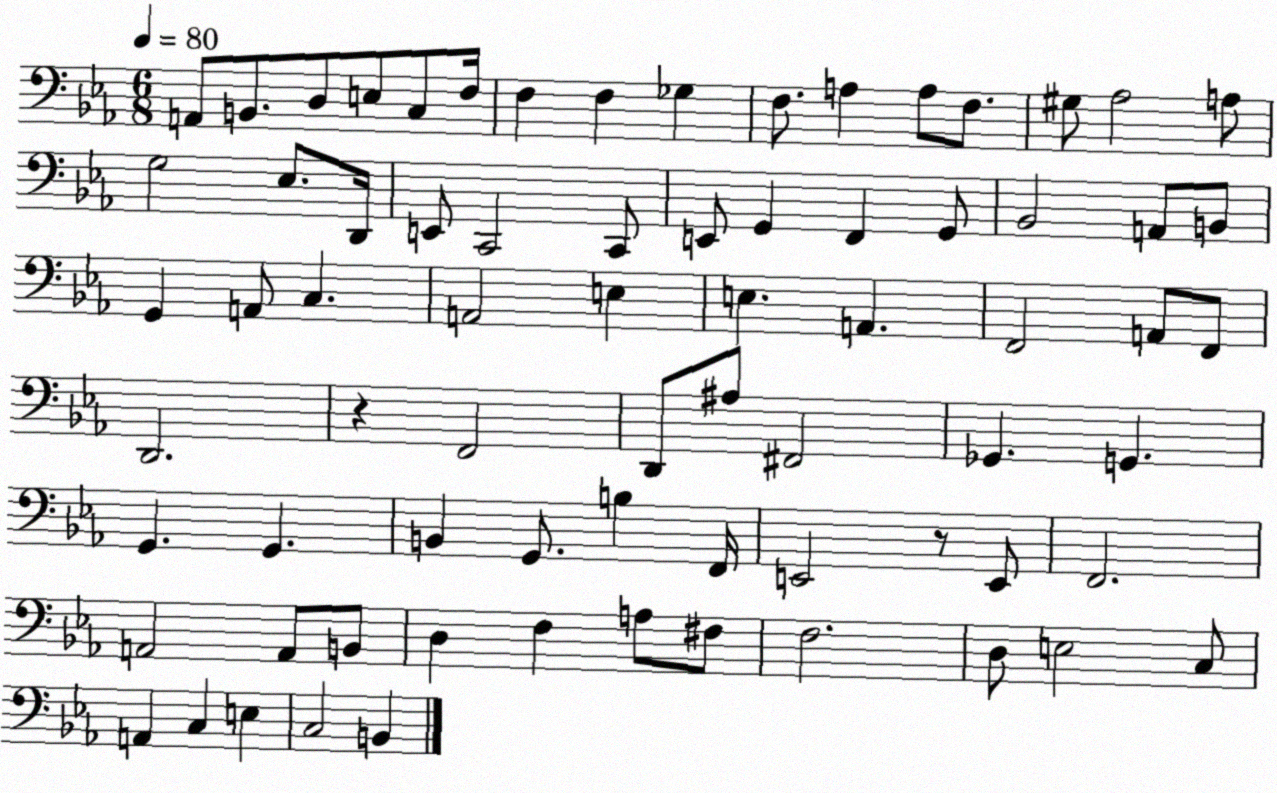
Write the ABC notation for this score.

X:1
T:
M:6/8
L:1/8
Q:1/4=80
K:Eb clef=bass
=A,, =B,,3/2 D, =E, C, F,/2 | F,2 F,2 _G,2 | F,3/2 =A,2 =A, F,3/2 | ^G, A,4 =A, |
G,4 E,3/2 D,,/2 | =E,, C,,4 C,, | =E,, G,,2 F,,2 G,, | B,,4 =A,, =B,, |
G,,2 =A,, C,3 | =A,,4 =E,2 | =E,3 =A,,3 | F,,4 =A,, F,, |
D,,6 | z2 F,,4 | D,, ^A, ^F,,4 | _G,,3 =G,,3 |
G,,3 G,,3 | =B,,2 G,,3/2 =B,2 F,,/2 | =E,,4 z =E,, | F,,6 |
=A,,4 =A,, =B,, | D,2 F,2 =A, ^F, | F,6 | D, =E,4 C, |
=A,,2 C,2 =E,2 | C,4 =B,,2 |]